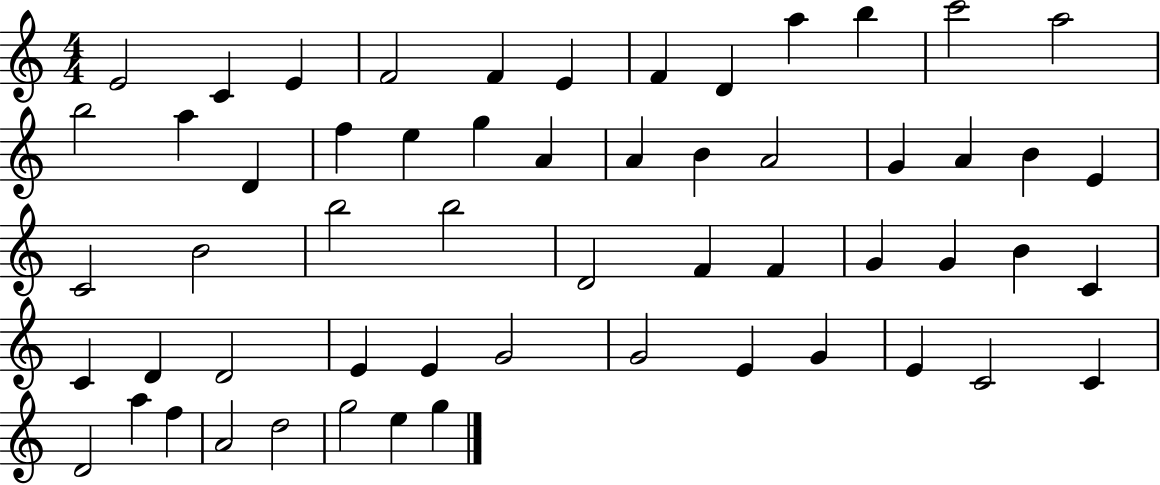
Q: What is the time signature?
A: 4/4